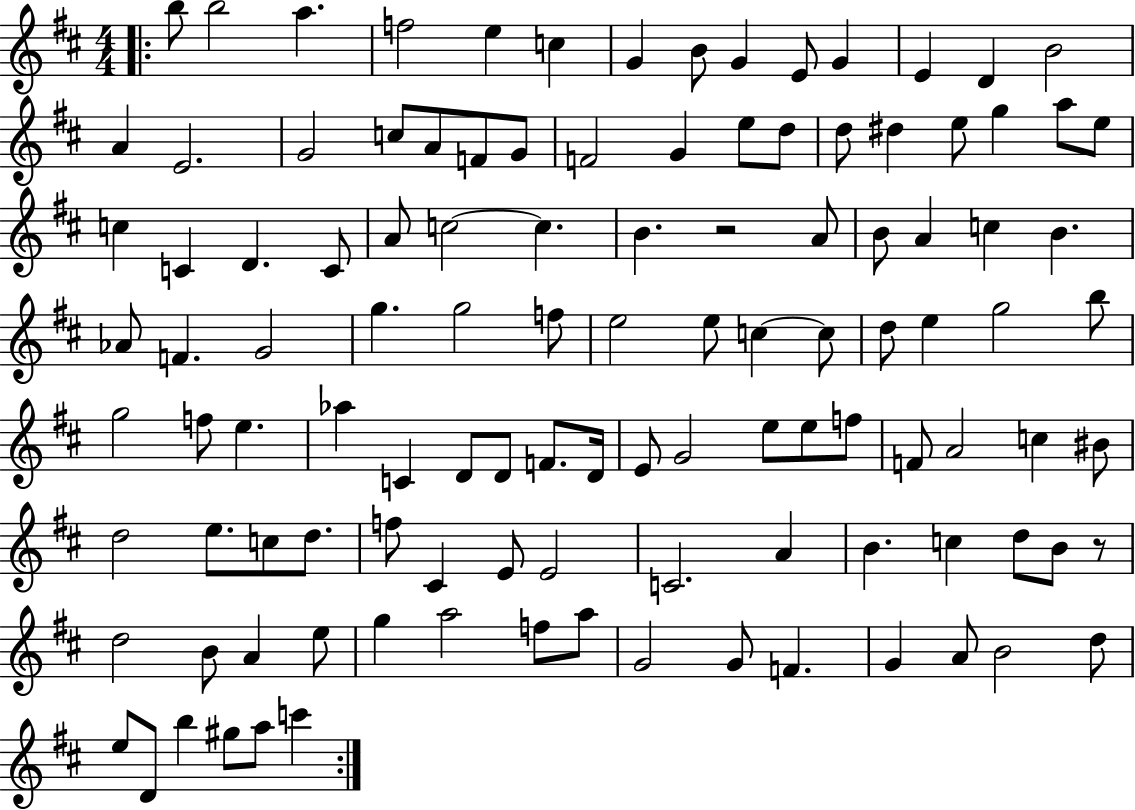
{
  \clef treble
  \numericTimeSignature
  \time 4/4
  \key d \major
  \repeat volta 2 { \bar ".|:" b''8 b''2 a''4. | f''2 e''4 c''4 | g'4 b'8 g'4 e'8 g'4 | e'4 d'4 b'2 | \break a'4 e'2. | g'2 c''8 a'8 f'8 g'8 | f'2 g'4 e''8 d''8 | d''8 dis''4 e''8 g''4 a''8 e''8 | \break c''4 c'4 d'4. c'8 | a'8 c''2~ c''4. | b'4. r2 a'8 | b'8 a'4 c''4 b'4. | \break aes'8 f'4. g'2 | g''4. g''2 f''8 | e''2 e''8 c''4~ c''8 | d''8 e''4 g''2 b''8 | \break g''2 f''8 e''4. | aes''4 c'4 d'8 d'8 f'8. d'16 | e'8 g'2 e''8 e''8 f''8 | f'8 a'2 c''4 bis'8 | \break d''2 e''8. c''8 d''8. | f''8 cis'4 e'8 e'2 | c'2. a'4 | b'4. c''4 d''8 b'8 r8 | \break d''2 b'8 a'4 e''8 | g''4 a''2 f''8 a''8 | g'2 g'8 f'4. | g'4 a'8 b'2 d''8 | \break e''8 d'8 b''4 gis''8 a''8 c'''4 | }
}